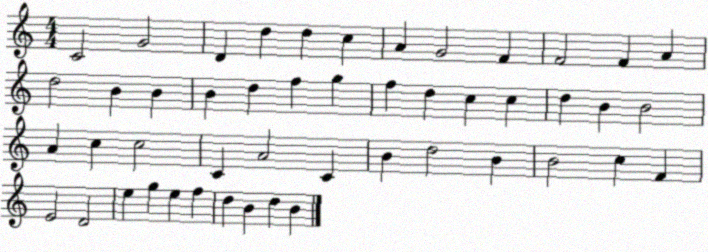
X:1
T:
M:4/4
L:1/8
K:C
C4 G4 | D2 d2 d2 c2 | A2 G4 F2 | F4 F2 A2 |
d4 B2 B2 | B2 d2 f2 g2 | f2 d2 c2 c2 | d2 B2 B4 |
A2 c2 c4 | C2 A4 C2 | B2 d4 B2 | B4 c2 F2 |
E4 D4 | e2 g2 e2 f2 | d2 B2 d2 B2 |]